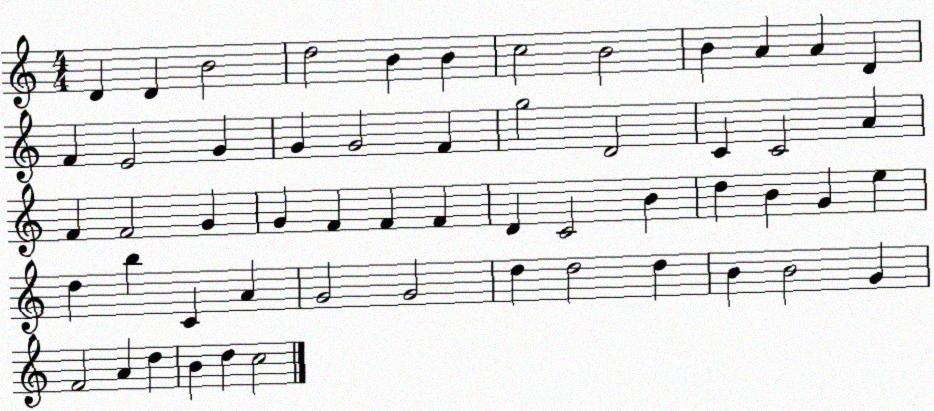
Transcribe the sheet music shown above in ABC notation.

X:1
T:
M:4/4
L:1/8
K:C
D2 D2 B4 | d4 B2 B2 | c4 B4 | B2 A2 A2 D2 |
F2 E4 G2 | G2 G4 F2 | g4 D4 | C2 C4 A2 |
F2 F4 G2 | G2 F2 F2 F2 | D2 C4 B2 | d2 B2 G2 e2 |
d2 b2 C2 A2 | G4 G4 | d2 d4 d2 | B2 B4 G2 |
F4 A2 d2 | B2 d2 c4 |]